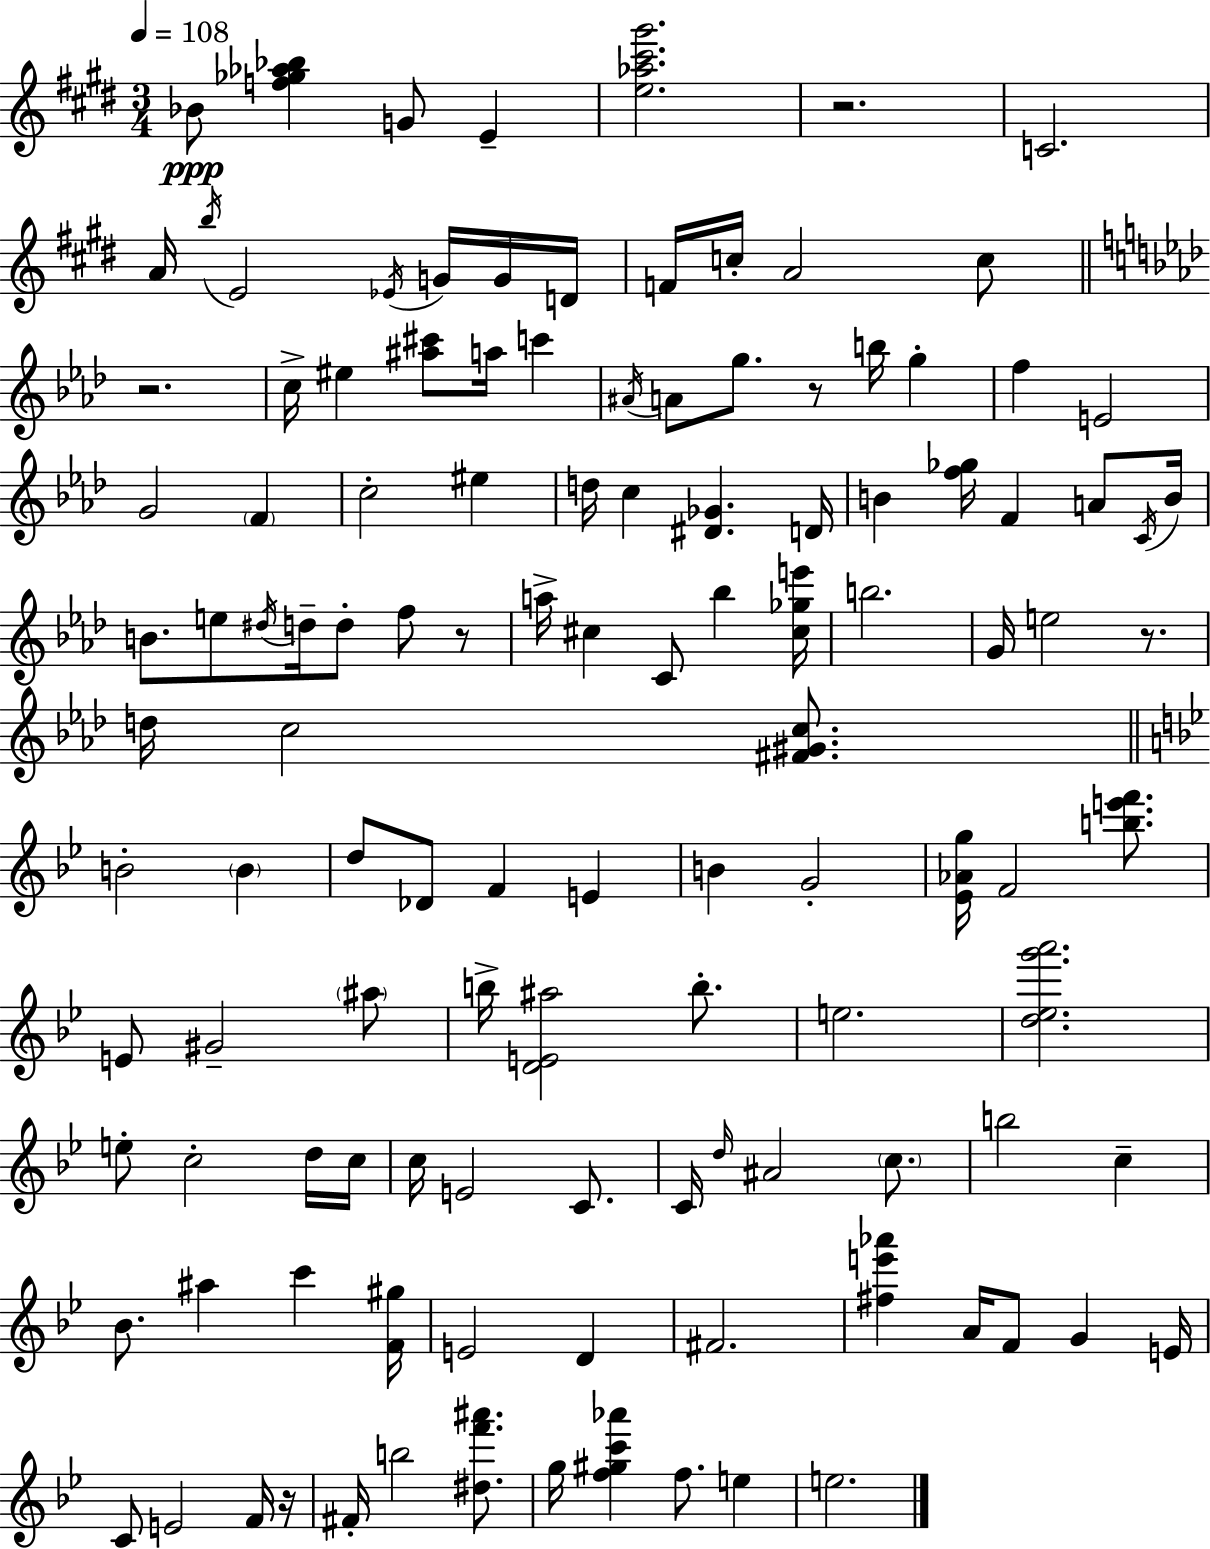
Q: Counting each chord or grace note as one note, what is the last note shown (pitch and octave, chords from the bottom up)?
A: E5